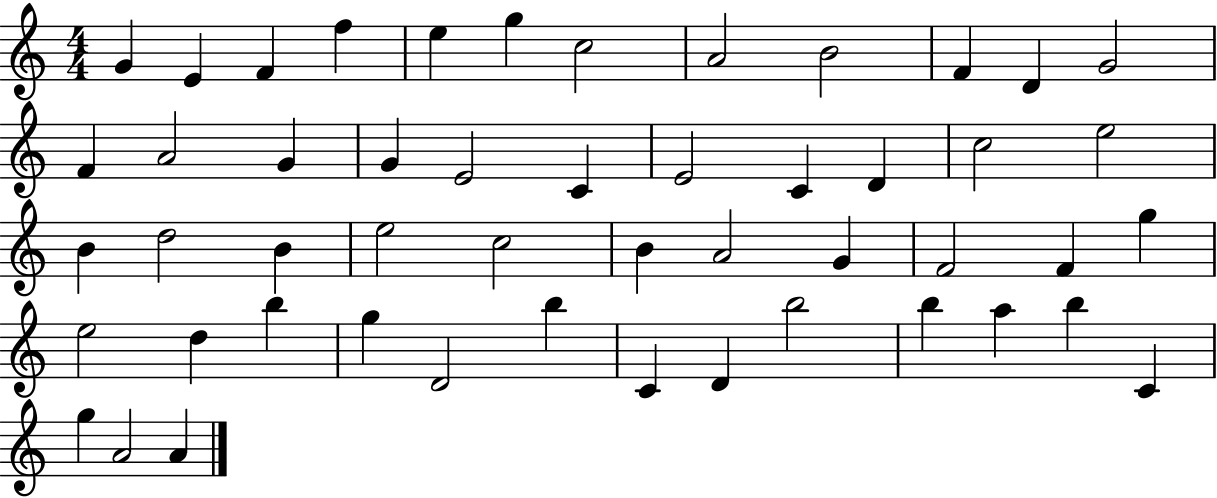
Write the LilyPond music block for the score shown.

{
  \clef treble
  \numericTimeSignature
  \time 4/4
  \key c \major
  g'4 e'4 f'4 f''4 | e''4 g''4 c''2 | a'2 b'2 | f'4 d'4 g'2 | \break f'4 a'2 g'4 | g'4 e'2 c'4 | e'2 c'4 d'4 | c''2 e''2 | \break b'4 d''2 b'4 | e''2 c''2 | b'4 a'2 g'4 | f'2 f'4 g''4 | \break e''2 d''4 b''4 | g''4 d'2 b''4 | c'4 d'4 b''2 | b''4 a''4 b''4 c'4 | \break g''4 a'2 a'4 | \bar "|."
}